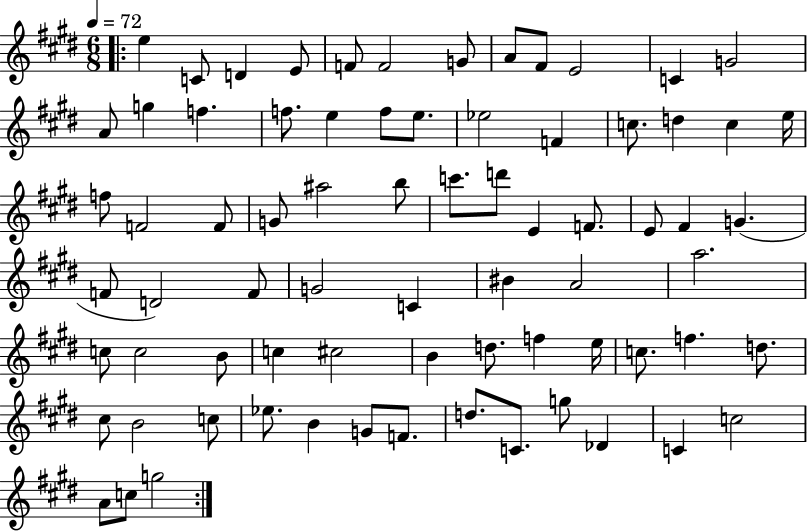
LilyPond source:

{
  \clef treble
  \numericTimeSignature
  \time 6/8
  \key e \major
  \tempo 4 = 72
  \repeat volta 2 { \bar ".|:" e''4 c'8 d'4 e'8 | f'8 f'2 g'8 | a'8 fis'8 e'2 | c'4 g'2 | \break a'8 g''4 f''4. | f''8. e''4 f''8 e''8. | ees''2 f'4 | c''8. d''4 c''4 e''16 | \break f''8 f'2 f'8 | g'8 ais''2 b''8 | c'''8. d'''8 e'4 f'8. | e'8 fis'4 g'4.( | \break f'8 d'2) f'8 | g'2 c'4 | bis'4 a'2 | a''2. | \break c''8 c''2 b'8 | c''4 cis''2 | b'4 d''8. f''4 e''16 | c''8. f''4. d''8. | \break cis''8 b'2 c''8 | ees''8. b'4 g'8 f'8. | d''8. c'8. g''8 des'4 | c'4 c''2 | \break a'8 c''8 g''2 | }
}